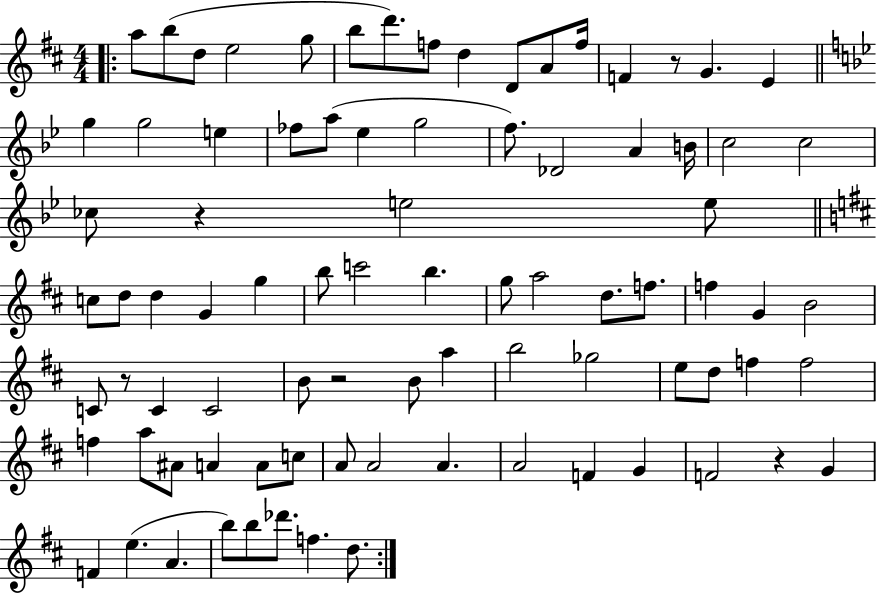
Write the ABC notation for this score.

X:1
T:
M:4/4
L:1/8
K:D
|: a (b d e4 g | b d'3/2) =f d2 D A =f/2 | =F2 z G3 E2 ||
K:Bb
g2 g4 =e2 | _f (a e2 g4 | f3/2) _D4 A2 =B/2 | c4 c4 |
_c z2 =e4 =e ||
K:Bm
=c d d2 G2 g2 | b =c'4 b3 | g a4 d3/2 =f3/2 | =f2 G2 B4 |
=C z =C2 =C4 | B z4 B a2 | b4 _g4 | e d =f2 =f4 |
=f2 a ^A =A2 =A =c | A A4 A3 | A4 =F2 G2 | =F4 z2 G2 |
=F2 (e3 A3 | b) b _d'3/2 =f3 =d3/2 :|